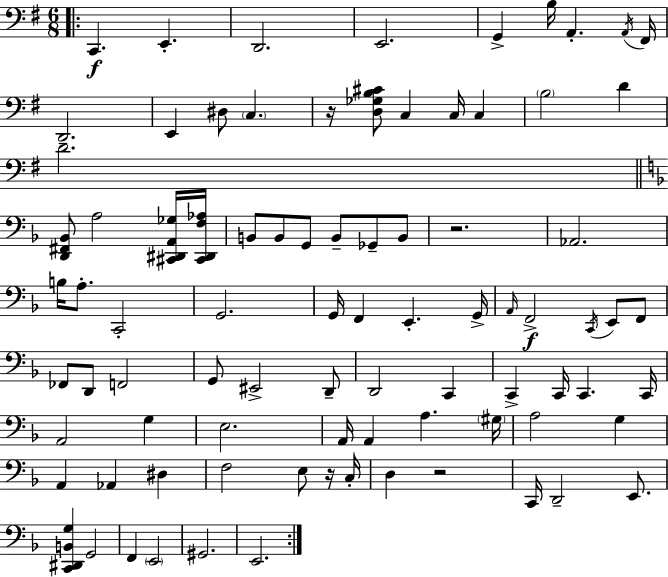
{
  \clef bass
  \numericTimeSignature
  \time 6/8
  \key g \major
  \repeat volta 2 { \bar ".|:" c,4.\f e,4.-. | d,2. | e,2. | g,4-> b16 a,4.-. \acciaccatura { a,16 } fis,16 | \break d,2.-- | e,4 dis8 \parenthesize c4. | r16 <d ges b cis'>8 c4 c16 c4 | \parenthesize b2 d'4 | \break d'2. | \bar "||" \break \key f \major <d, fis, bes,>8 a2 <cis, dis, a, ges>16 <cis, dis, f aes>16 | b,8 b,8 g,8 b,8-- ges,8-- b,8 | r2. | aes,2. | \break b16 a8.-. c,2-. | g,2. | g,16 f,4 e,4.-. g,16-> | \grace { a,16 } f,2->\f \acciaccatura { c,16 } e,8 f,8 | \break fes,8 d,8 f,2 | g,8 eis,2-> d,8-- | d,2 c,4 | c,4-> c,16 c,4. c,16 | \break a,2 g4 | e2. | a,16 a,4 a4. \parenthesize gis16 | a2 g4 | \break a,4 aes,4 dis4 | f2 e8 r16 c16-. | d4 r2 | c,16 d,2-- e,8. | \break <c, dis, b, g>4 g,2 | f,4 \parenthesize e,2 | gis,2. | e,2. | \break }
}